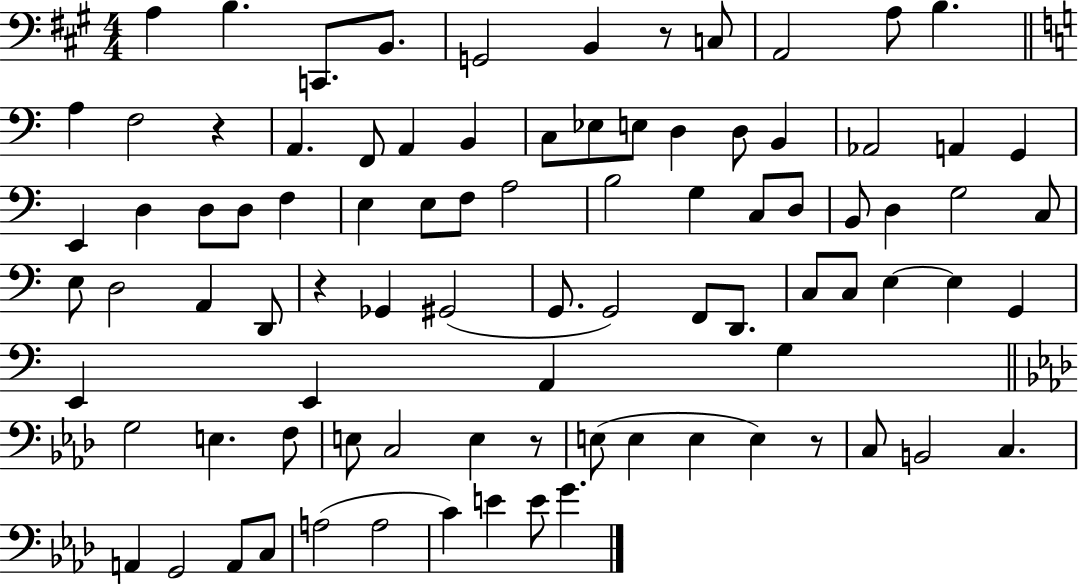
X:1
T:
M:4/4
L:1/8
K:A clef=bass
A,2 B,3 =C,,3/2 B,,3/2 | =G,,4 B,,2 z =C, | A,,4 A, B,3 ||
K:Am clef=bass
A,2 F,4 z2 | A,,3 F,, A,,2 B,,2 | C, _E, =E, D,2 D, B,,2 | _A,,4 =A,,2 G,,2 |
E,,2 D,2 D, D, F,2 | E,2 E, F, A,4 | B,4 G,2 C, D, | B,, D,2 G,4 C, |
E, D,4 A,,2 D,, | z2 _G,,2 (^G,,4 | G,,3/2 G,,4) F,, D,,3/2 | C, C, E,2- E,2 G,,2 |
E,,2 E,,2 A,,2 G,2 ||
K:Ab clef=bass
G,4 =E,3 F, | =E, C,4 =E,2 z | (=E, =E,2 =E,2 =E,2) z | C, =B,,4 C,3 |
=A,,2 G,,4 =A,, C, | (=A,4 =A,4 | C2) =E2 =E G3 |]